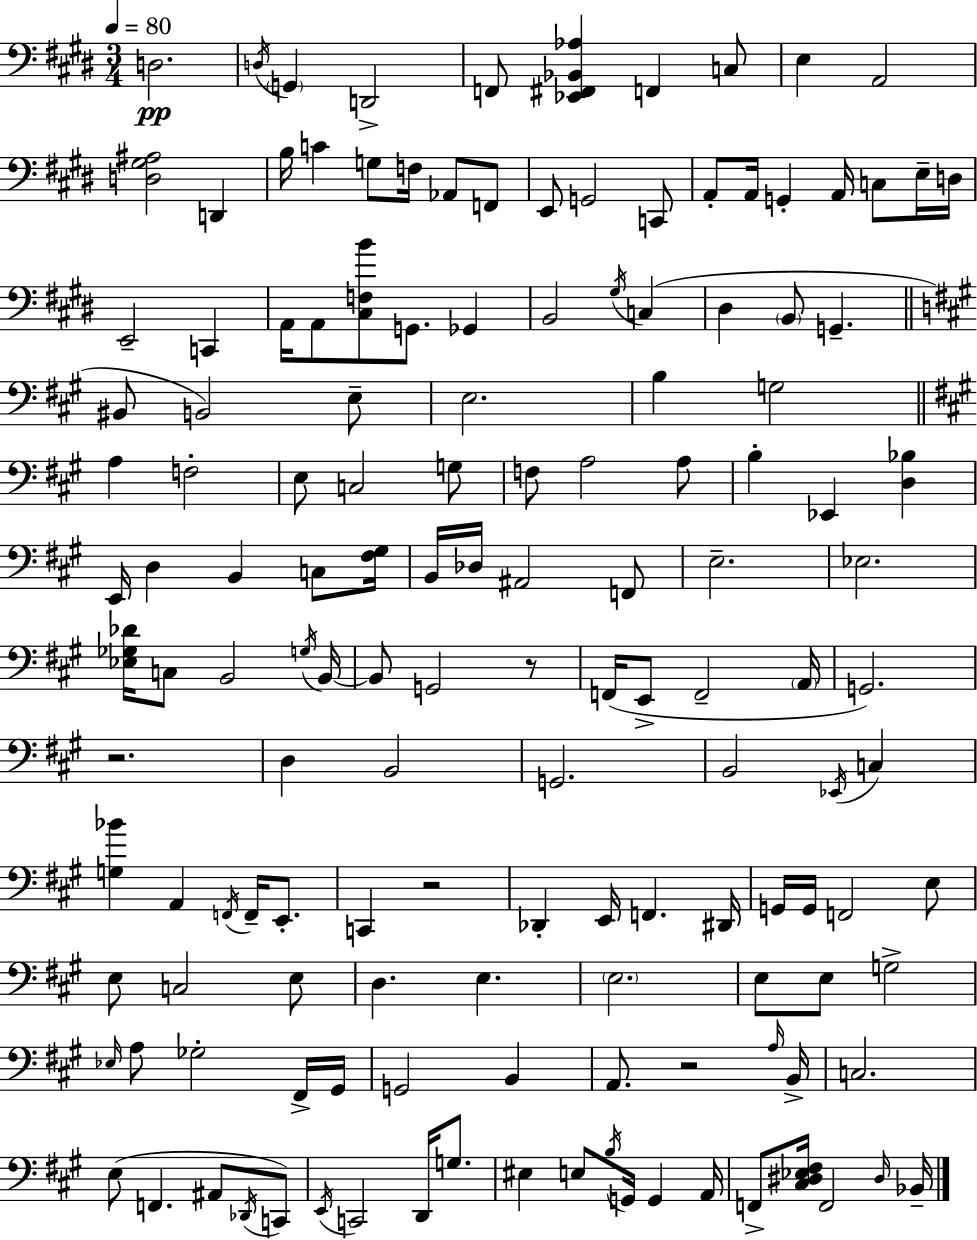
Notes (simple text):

D3/h. {D3/s} G2/q D2/h F2/e [Eb2,F#2,Bb2,Ab3]/q F2/q C3/e E3/q A2/h [D3,G#3,A#3]/h D2/q B3/s C4/q G3/e F3/s Ab2/e F2/e E2/e G2/h C2/e A2/e A2/s G2/q A2/s C3/e E3/s D3/s E2/h C2/q A2/s A2/e [C#3,F3,B4]/e G2/e. Gb2/q B2/h {G#3/s} C3/q D#3/q B2/e G2/q. B#2/e B2/h E3/e E3/h. B3/q G3/h A3/q F3/h E3/e C3/h G3/e F3/e A3/h A3/e B3/q Eb2/q [D3,Bb3]/q E2/s D3/q B2/q C3/e [F#3,G#3]/s B2/s Db3/s A#2/h F2/e E3/h. Eb3/h. [Eb3,Gb3,Db4]/s C3/e B2/h {G3/s} B2/s B2/e G2/h R/e F2/s E2/e F2/h A2/s G2/h. R/h. D3/q B2/h G2/h. B2/h {Eb2/s} C3/q [G3,Bb4]/q A2/q {F2/s} F2/s E2/e. C2/q R/h Db2/q E2/s F2/q. D#2/s G2/s G2/s F2/h E3/e E3/e C3/h E3/e D3/q. E3/q. E3/h. E3/e E3/e G3/h {Eb3/s} A3/e Gb3/h F#2/s G#2/s G2/h B2/q A2/e. R/h {A3/s} B2/s C3/h. E3/e F2/q. A#2/e {Db2/s} C2/e {E2/s} C2/h D2/s G3/e. E#3/q E3/e {B3/s} G2/s G2/q A2/s F2/e [C#3,D#3,Eb3,F#3]/s F2/h {D#3/s} Bb2/s